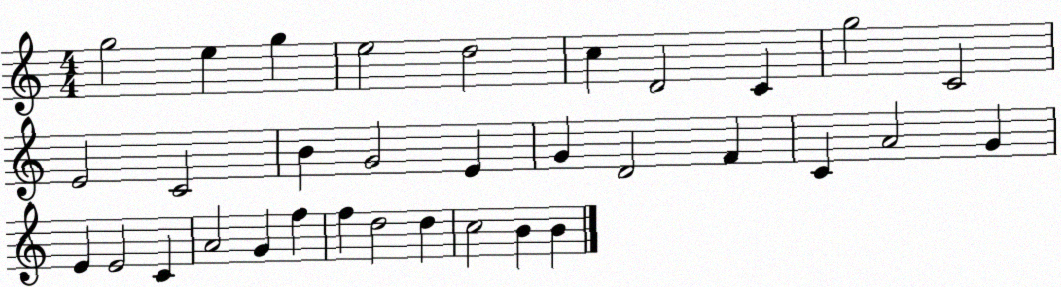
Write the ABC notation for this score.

X:1
T:
M:4/4
L:1/8
K:C
g4 e2 g2 | e4 d4 | c2 D4 C2 | g4 C4 |
E4 C4 | B2 G4 E2 | G2 D4 F2 | C2 A4 G2 |
E2 E4 C2 | A4 G2 f2 | f2 d4 d2 | c4 B2 B2 |]